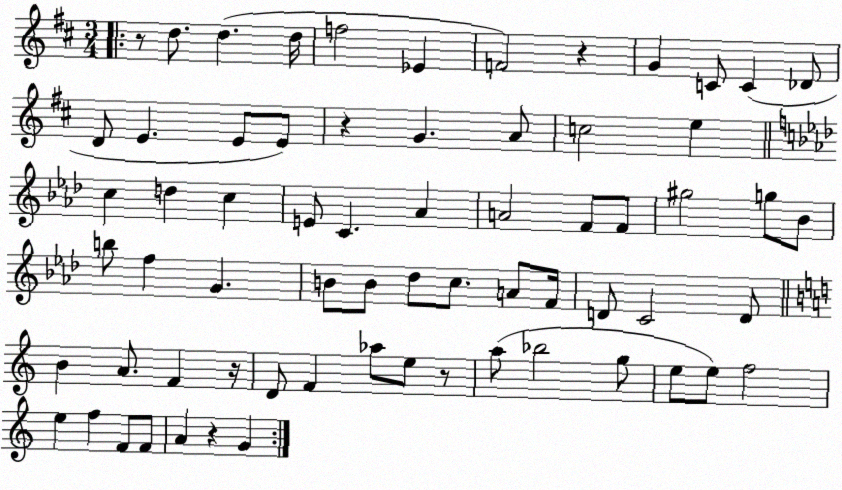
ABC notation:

X:1
T:
M:3/4
L:1/8
K:D
|: z d3/2 (d3 d/2 | =f4 _E2 | =F4) z2 | G2 =C (=C2 _D |
D E3 E E) | z2 G3 A | =c4 e2 ||
K:Fm
c2 =d2 c2 | =E C3 A2 | =A4 F F | ^g4 =g B |
=b f2 G3 | =B =B d c3/2 =A F/2 | =D C4 =D ||
K:Am
B2 A3/2 F2 z/2 | D F2 _a e z | (a _b4 g | e e) f4 |
e2 f2 F F | A2 z2 G2 :|